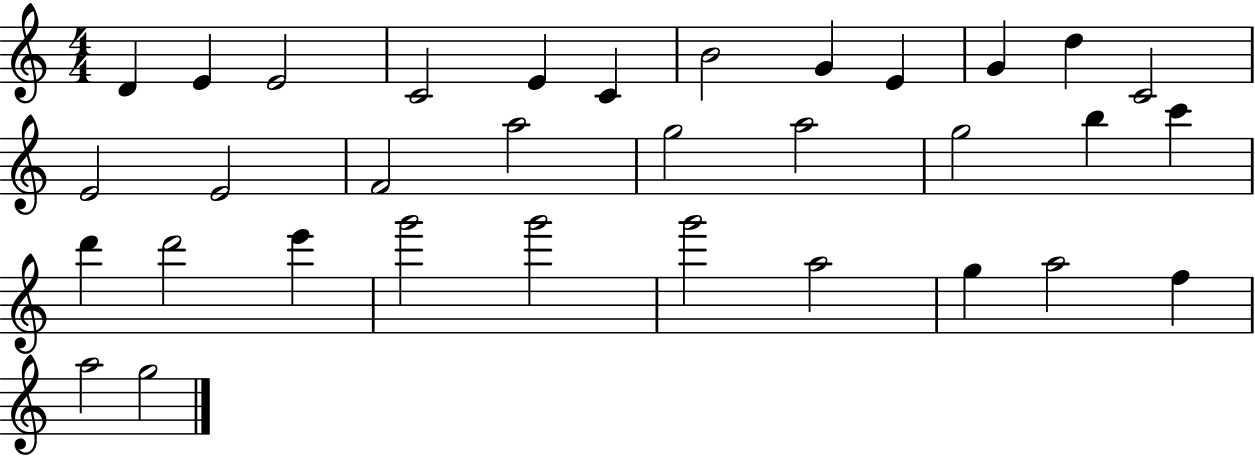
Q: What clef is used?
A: treble